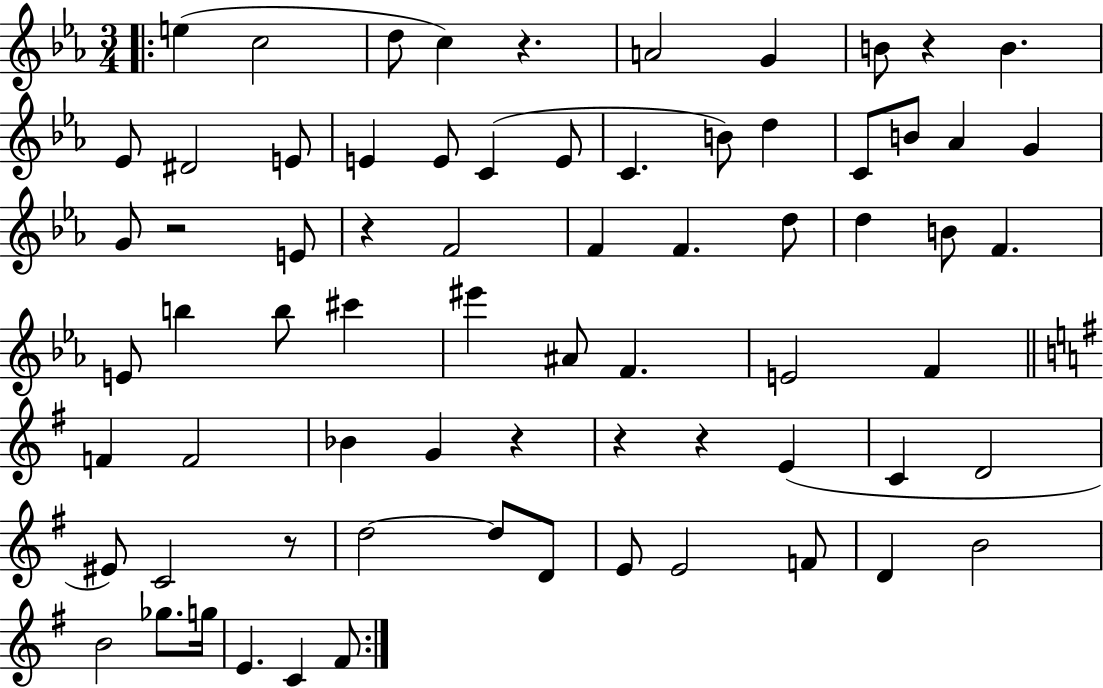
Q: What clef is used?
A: treble